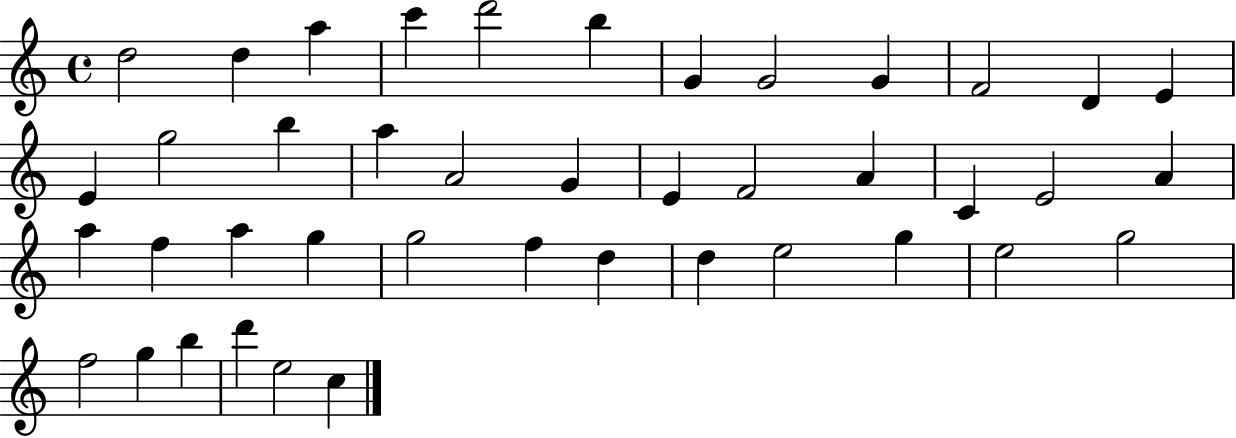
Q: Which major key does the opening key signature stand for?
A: C major